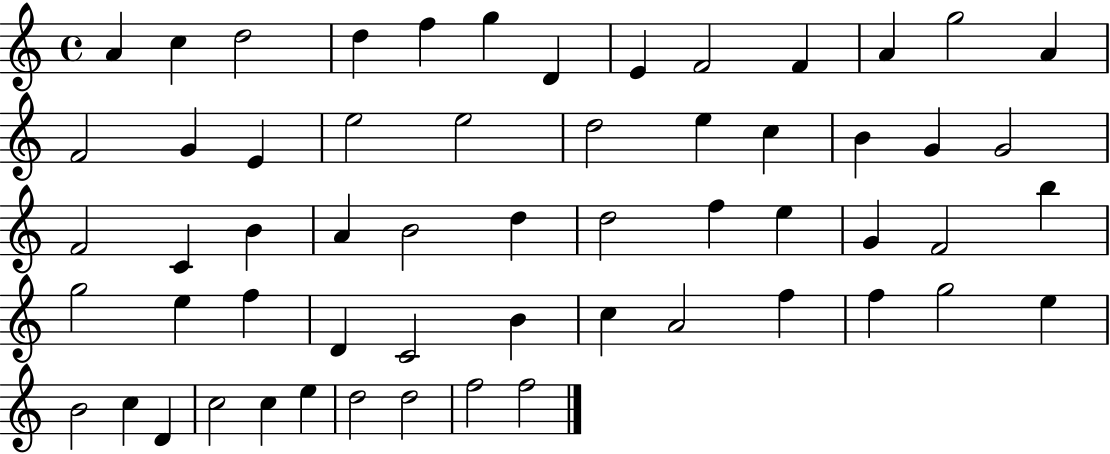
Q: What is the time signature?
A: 4/4